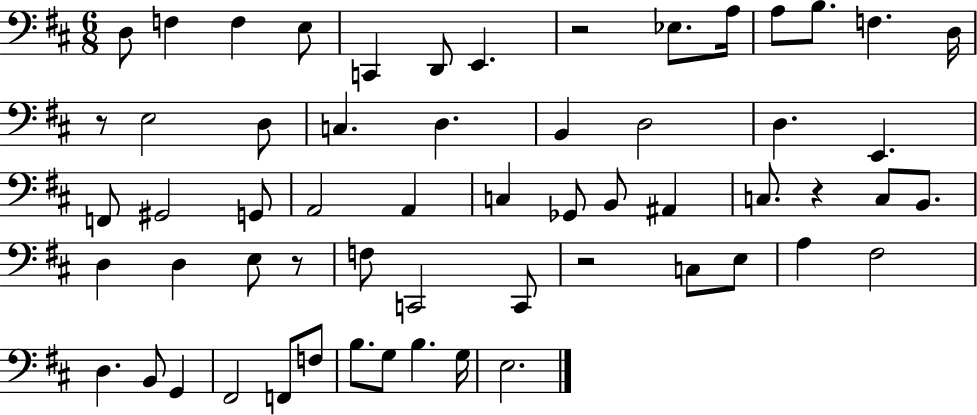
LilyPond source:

{
  \clef bass
  \numericTimeSignature
  \time 6/8
  \key d \major
  d8 f4 f4 e8 | c,4 d,8 e,4. | r2 ees8. a16 | a8 b8. f4. d16 | \break r8 e2 d8 | c4. d4. | b,4 d2 | d4. e,4. | \break f,8 gis,2 g,8 | a,2 a,4 | c4 ges,8 b,8 ais,4 | c8. r4 c8 b,8. | \break d4 d4 e8 r8 | f8 c,2 c,8 | r2 c8 e8 | a4 fis2 | \break d4. b,8 g,4 | fis,2 f,8 f8 | b8. g8 b4. g16 | e2. | \break \bar "|."
}